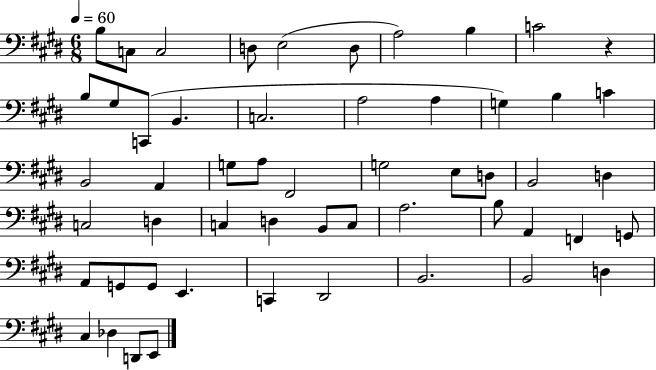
X:1
T:
M:6/8
L:1/8
Q:1/4=60
K:E clef=bass
B, =C, =C,4 | =D, (E,4 =D, | A,4) B,2 | =C4 z2 |
B, G, (=C,, B,,3 | =C,6 | A,4 A,2 | =G,2) B,2 =C2 |
B,,4 A,,2 | =G, A, F,,4 | =G,4 E, =D, | B,,4 =D,2 |
=C,4 =D,2 | =C,2 =D,2 B,, =C, | A,6 | B, A,,2 =F,,2 =G,, |
A,, =G,, =G,, E,,3 | =C,,2 D,,4 | B,,6 | B,,4 =D,2 |
C,2 _D,2 =D,, E,, |]